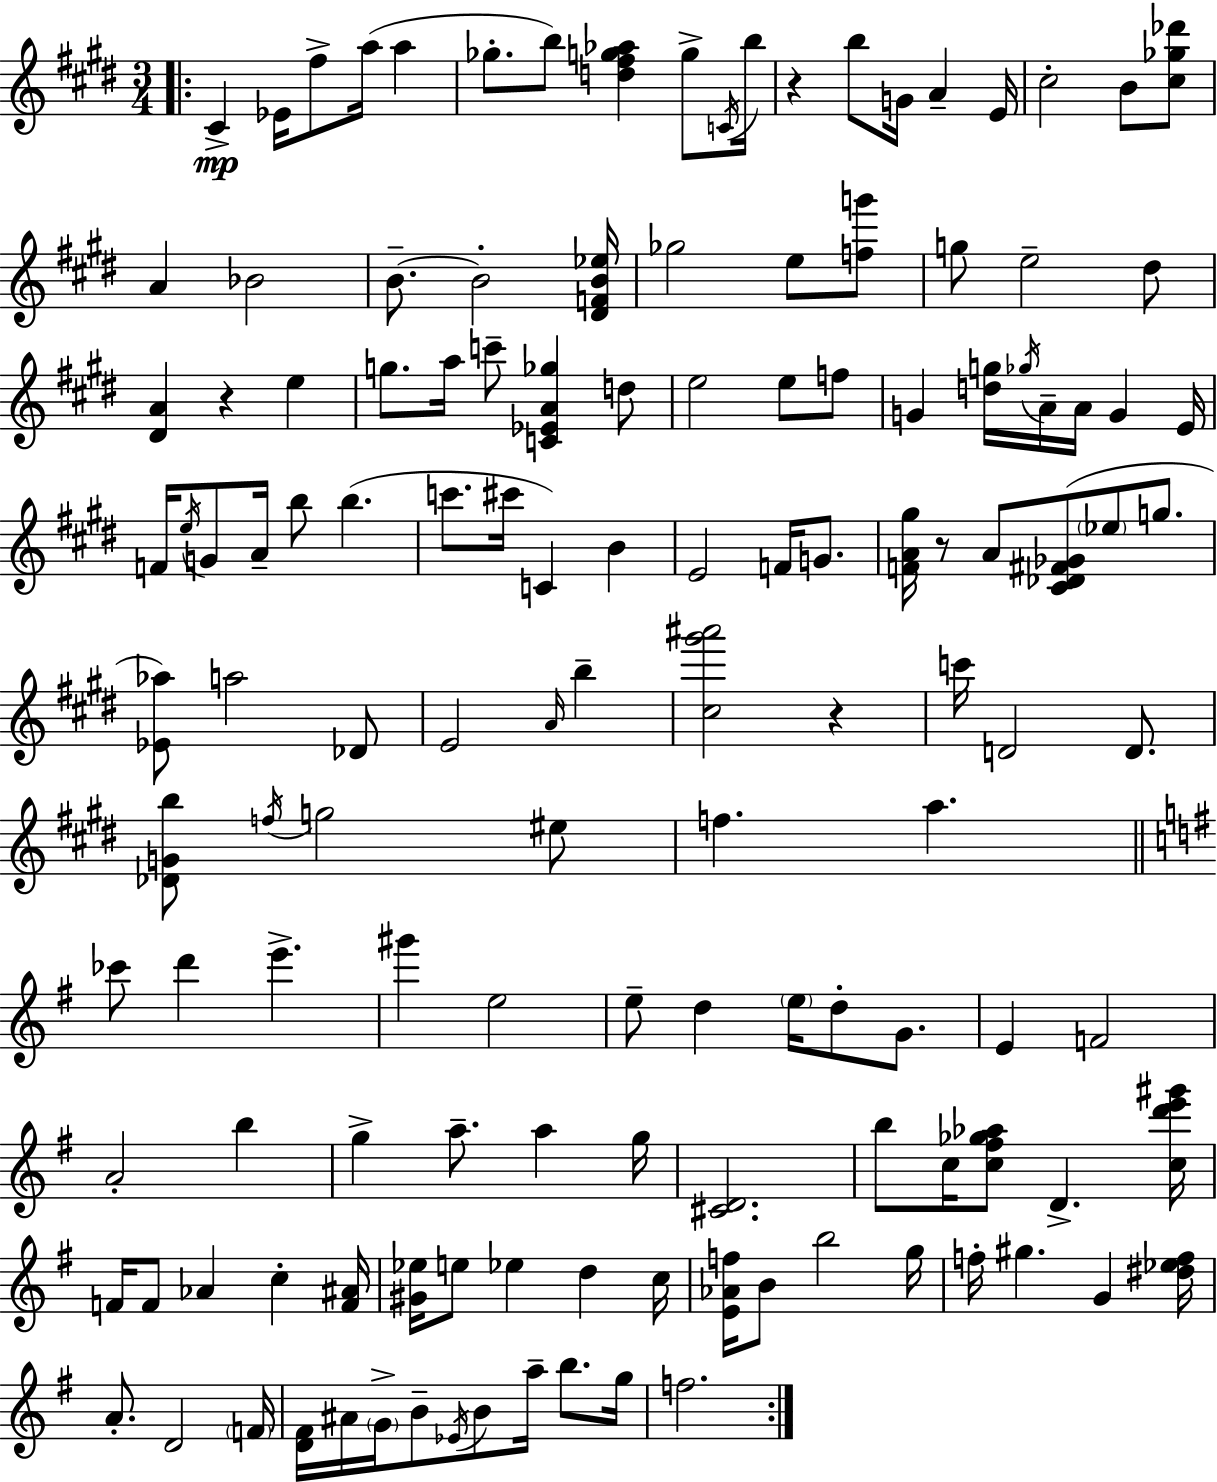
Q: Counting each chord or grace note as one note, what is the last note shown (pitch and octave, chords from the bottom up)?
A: F5